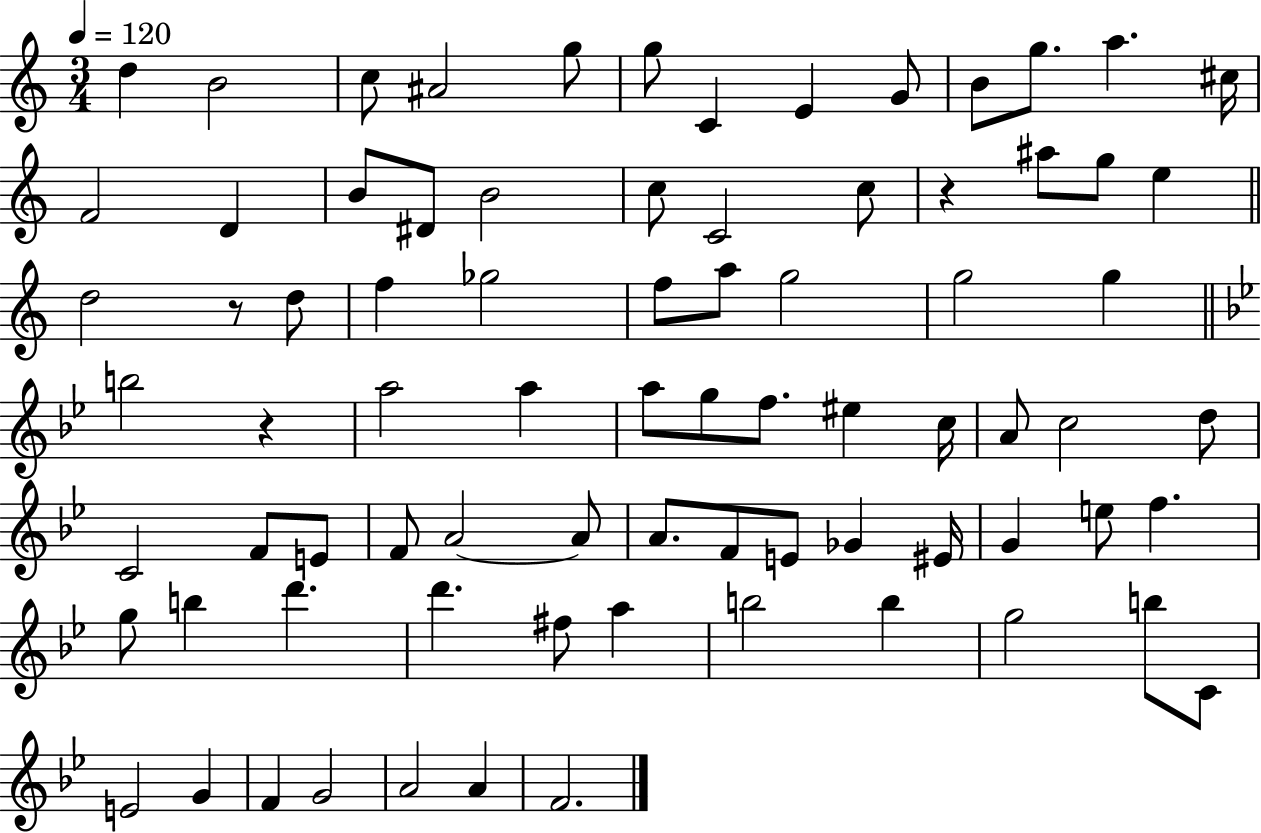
X:1
T:
M:3/4
L:1/8
Q:1/4=120
K:C
d2 B4 | c ^A4 g | g C2 E2 G | B g3/2 a3 ^c/2 |
F4 D2 | B ^D B4 | c C4 c | z2 ^a g e2 ||
K:C
d4 z d | f2 _g4 | f a g4 | g4 g2 ||
K:Bb
=b4 z2 | a4 a2 | a g f3/2 ^e2 c/2 | A c4 d |
C4 F =E | F A4- A | A3/2 F =E _G2 ^E/2 | G2 =e f3 |
g =b2 d'3 | d'3 ^f a2 | =b4 =b2 | g4 =b C |
=E4 G2 | F2 G4 | A4 A2 | F6 |]